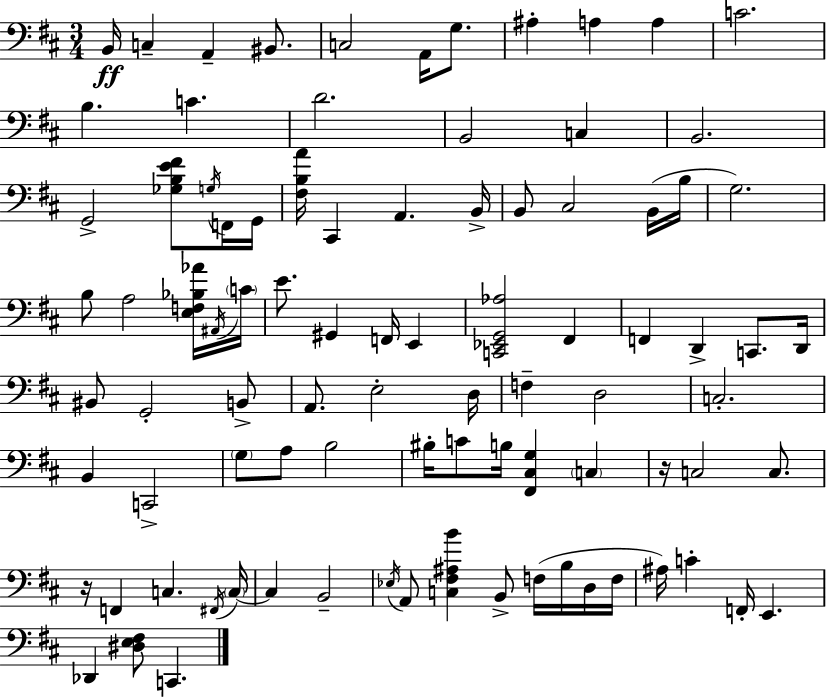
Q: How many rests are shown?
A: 2